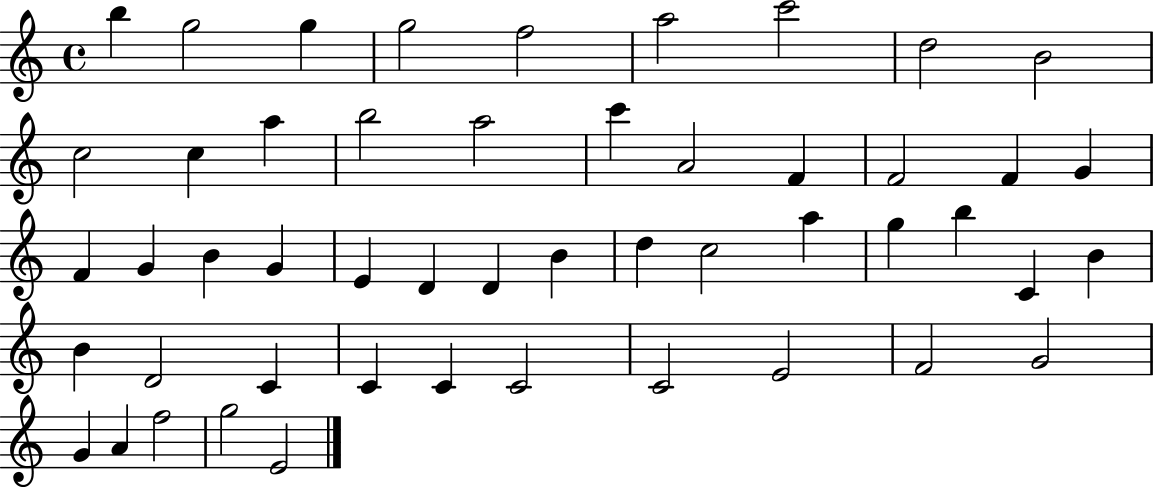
{
  \clef treble
  \time 4/4
  \defaultTimeSignature
  \key c \major
  b''4 g''2 g''4 | g''2 f''2 | a''2 c'''2 | d''2 b'2 | \break c''2 c''4 a''4 | b''2 a''2 | c'''4 a'2 f'4 | f'2 f'4 g'4 | \break f'4 g'4 b'4 g'4 | e'4 d'4 d'4 b'4 | d''4 c''2 a''4 | g''4 b''4 c'4 b'4 | \break b'4 d'2 c'4 | c'4 c'4 c'2 | c'2 e'2 | f'2 g'2 | \break g'4 a'4 f''2 | g''2 e'2 | \bar "|."
}